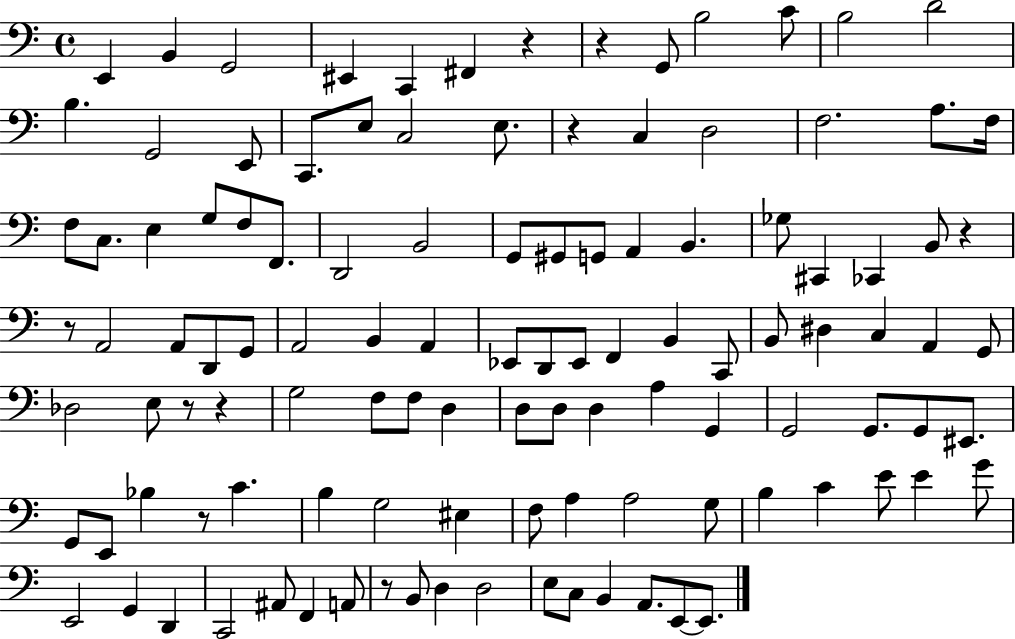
X:1
T:
M:C
L:1/8
K:C clef=bass
E,,2 B,,2 G,,4 | ^E,,2 C,,2 ^F,,2 z2 | z2 G,, B,4 C | B,4 D4 |
B,3 G,,4 E,, | C,,3/2 E, C,4 E,3/2 | z2 C,2 D,4 | F,6 A,3/2 F,/2 |
F, C,3/2 E,2 G, F, F,,3/2 | D,,4 B,,4 | G,, ^G,, =G,, A,,2 B,,3 | _G, ^C,,2 _C,,2 B,, z2 |
z A,,4 A,, D,, G,, | A,,4 B,,2 A,,2 | _E,, D,, _E,, F,,2 B,,2 C,, | B,, ^D,2 C,2 A,,2 G,, |
_D,4 E, z z2 | G,4 F, F, D,2 | D, D, D,2 A,2 G,,2 | G,,4 G,,3/2 G,, ^E,,3/2 |
G,, E,, _B,2 z C3 | B,2 G,4 ^E,2 | F, A,2 A,4 G, | B,2 C2 E E2 G |
E,,4 G,,2 D,,2 | C,,4 ^A,, F,,2 =A,, | z B,, D,2 D,4 | E, C, B,,2 A,,3/2 E,,- E,,3/2 |]